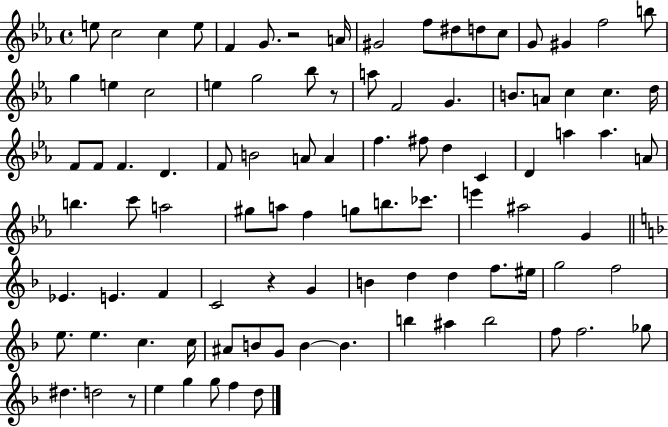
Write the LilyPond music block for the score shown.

{
  \clef treble
  \time 4/4
  \defaultTimeSignature
  \key ees \major
  e''8 c''2 c''4 e''8 | f'4 g'8. r2 a'16 | gis'2 f''8 dis''8 d''8 c''8 | g'8 gis'4 f''2 b''8 | \break g''4 e''4 c''2 | e''4 g''2 bes''8 r8 | a''8 f'2 g'4. | b'8. a'8 c''4 c''4. d''16 | \break f'8 f'8 f'4. d'4. | f'8 b'2 a'8 a'4 | f''4. fis''8 d''4 c'4 | d'4 a''4 a''4. a'8 | \break b''4. c'''8 a''2 | gis''8 a''8 f''4 g''8 b''8. ces'''8. | e'''4 ais''2 g'4 | \bar "||" \break \key f \major ees'4. e'4. f'4 | c'2 r4 g'4 | b'4 d''4 d''4 f''8. eis''16 | g''2 f''2 | \break e''8. e''4. c''4. c''16 | ais'8 b'8 g'8 b'4~ b'4. | b''4 ais''4 b''2 | f''8 f''2. ges''8 | \break dis''4. d''2 r8 | e''4 g''4 g''8 f''4 d''8 | \bar "|."
}